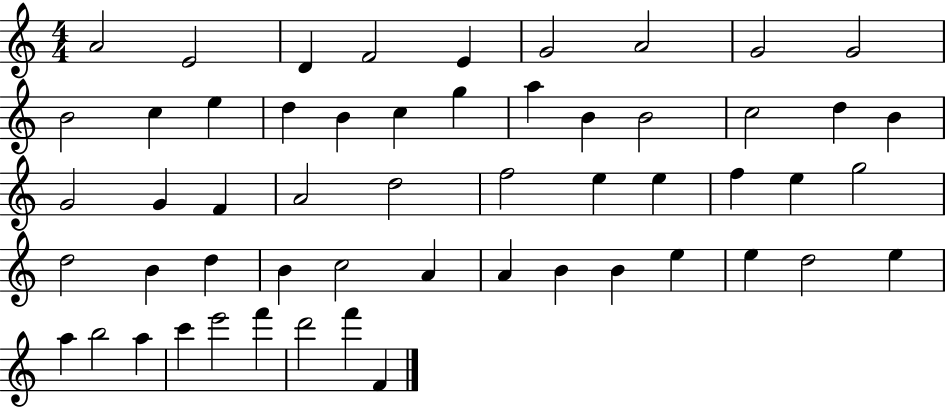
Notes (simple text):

A4/h E4/h D4/q F4/h E4/q G4/h A4/h G4/h G4/h B4/h C5/q E5/q D5/q B4/q C5/q G5/q A5/q B4/q B4/h C5/h D5/q B4/q G4/h G4/q F4/q A4/h D5/h F5/h E5/q E5/q F5/q E5/q G5/h D5/h B4/q D5/q B4/q C5/h A4/q A4/q B4/q B4/q E5/q E5/q D5/h E5/q A5/q B5/h A5/q C6/q E6/h F6/q D6/h F6/q F4/q